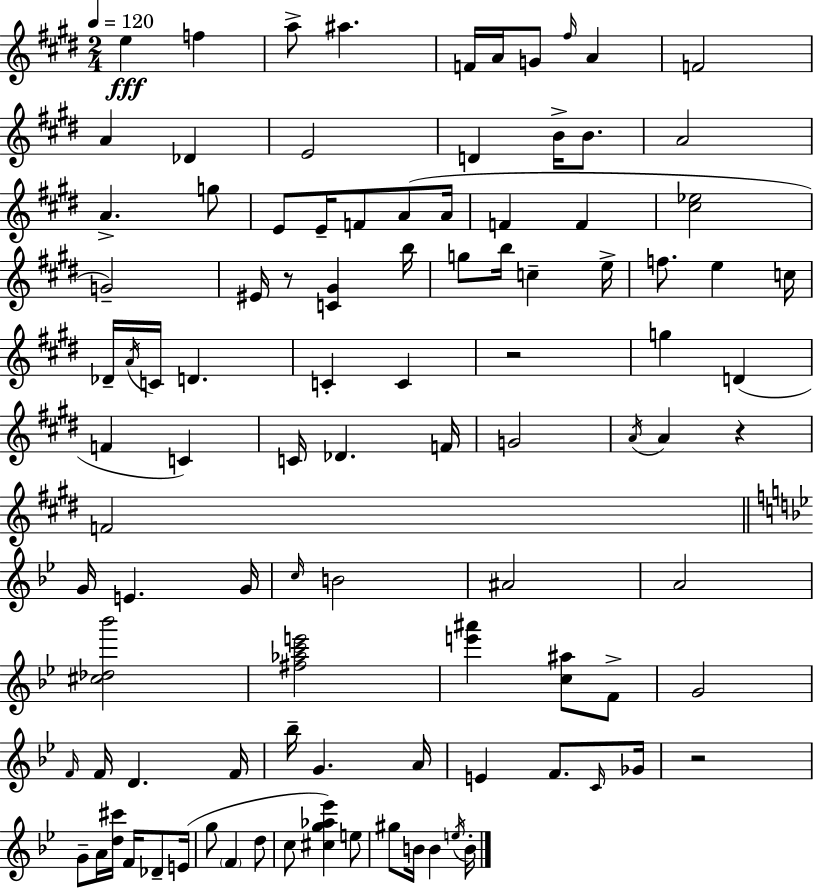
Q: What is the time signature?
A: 2/4